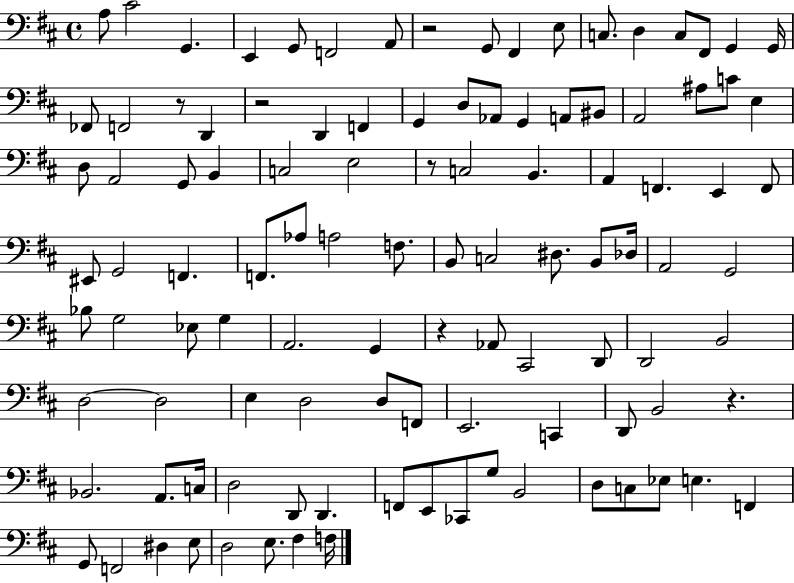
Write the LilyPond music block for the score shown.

{
  \clef bass
  \time 4/4
  \defaultTimeSignature
  \key d \major
  a8 cis'2 g,4. | e,4 g,8 f,2 a,8 | r2 g,8 fis,4 e8 | c8. d4 c8 fis,8 g,4 g,16 | \break fes,8 f,2 r8 d,4 | r2 d,4 f,4 | g,4 d8 aes,8 g,4 a,8 bis,8 | a,2 ais8 c'8 e4 | \break d8 a,2 g,8 b,4 | c2 e2 | r8 c2 b,4. | a,4 f,4. e,4 f,8 | \break eis,8 g,2 f,4. | f,8. aes8 a2 f8. | b,8 c2 dis8. b,8 des16 | a,2 g,2 | \break bes8 g2 ees8 g4 | a,2. g,4 | r4 aes,8 cis,2 d,8 | d,2 b,2 | \break d2~ d2 | e4 d2 d8 f,8 | e,2. c,4 | d,8 b,2 r4. | \break bes,2. a,8. c16 | d2 d,8 d,4. | f,8 e,8 ces,8 g8 b,2 | d8 c8 ees8 e4. f,4 | \break g,8 f,2 dis4 e8 | d2 e8. fis4 f16 | \bar "|."
}